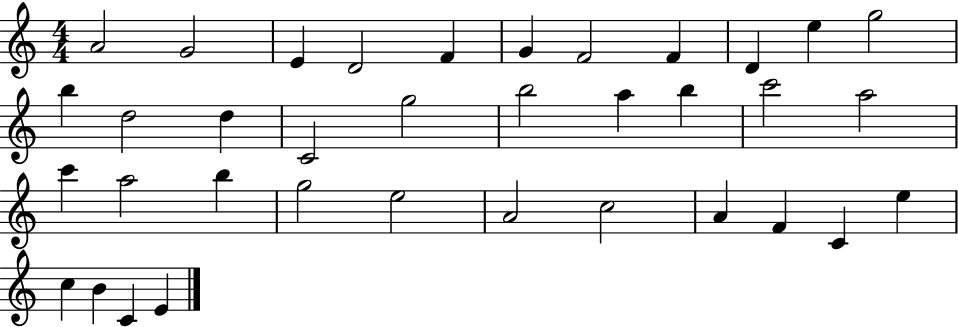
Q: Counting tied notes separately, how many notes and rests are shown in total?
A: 36